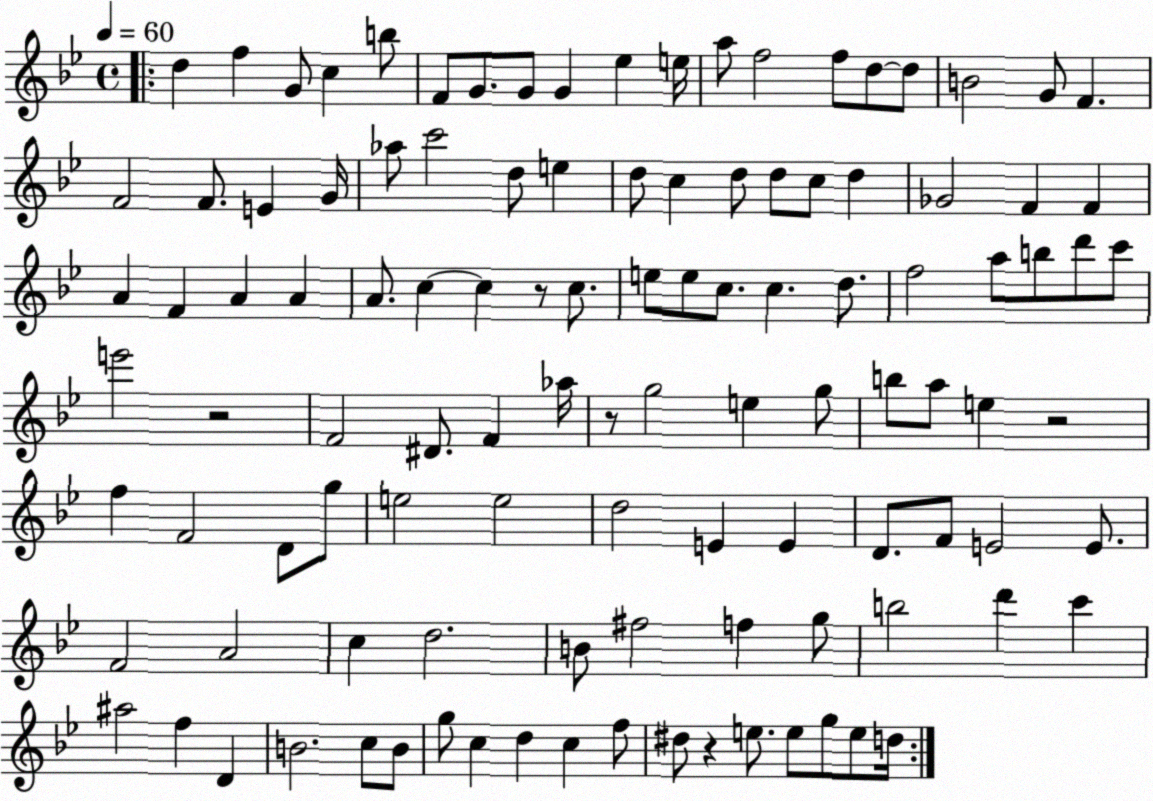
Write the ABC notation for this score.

X:1
T:
M:C
L:1/8
Q:1/4=60
K:Bb
|: d2 f2 G c2 =b | F G3/2 G G2 e2 =e/2 | a f4 f d- d | =B4 G F3 |
F4 F3/2 =E2 G/2 | _a c'4 d =e2 | d c2 d d c d2 | _G4 F2 F2 |
A2 F2 A2 A2 | A3/2 c2- c2 z c3/2 | =e =e c3/2 c3 d3/2 | f4 a =b d' c' |
=e'4 z4 | F4 ^D3/2 F2 _a/2 | z g4 =e2 g | =b a =e2 z4 |
f2 F4 D g | =e4 =e4 | d4 =E2 =E2 | D3/2 F =E4 =E3/2 |
F4 A4 | c2 d6 | =B ^f4 =f2 g | =b4 d'2 c'2 |
^a4 f2 D2 | =B6 c =B | g c2 d2 c2 f | ^d z2 =e3/2 =e g =e =d/2 :|